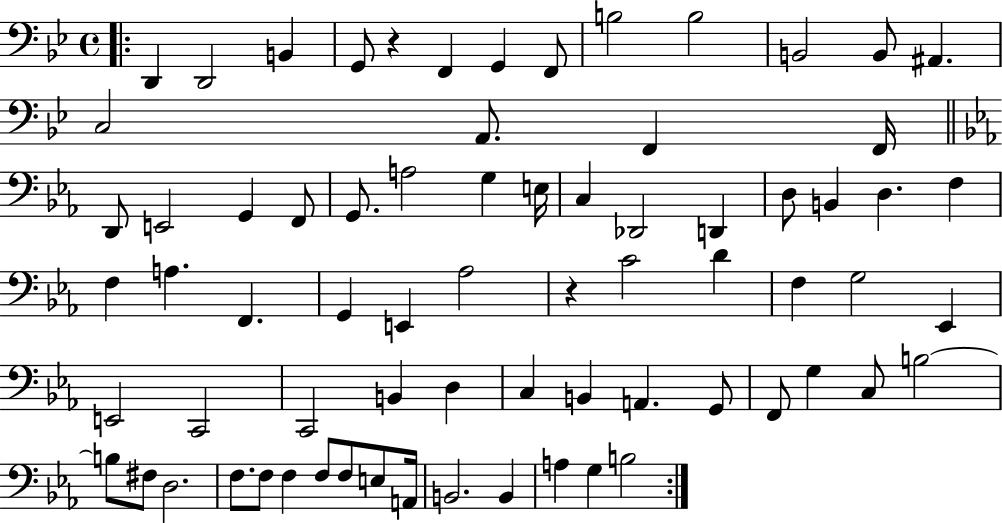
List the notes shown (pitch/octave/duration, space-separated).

D2/q D2/h B2/q G2/e R/q F2/q G2/q F2/e B3/h B3/h B2/h B2/e A#2/q. C3/h A2/e. F2/q F2/s D2/e E2/h G2/q F2/e G2/e. A3/h G3/q E3/s C3/q Db2/h D2/q D3/e B2/q D3/q. F3/q F3/q A3/q. F2/q. G2/q E2/q Ab3/h R/q C4/h D4/q F3/q G3/h Eb2/q E2/h C2/h C2/h B2/q D3/q C3/q B2/q A2/q. G2/e F2/e G3/q C3/e B3/h B3/e F#3/e D3/h. F3/e. F3/e F3/q F3/e F3/e E3/e A2/s B2/h. B2/q A3/q G3/q B3/h